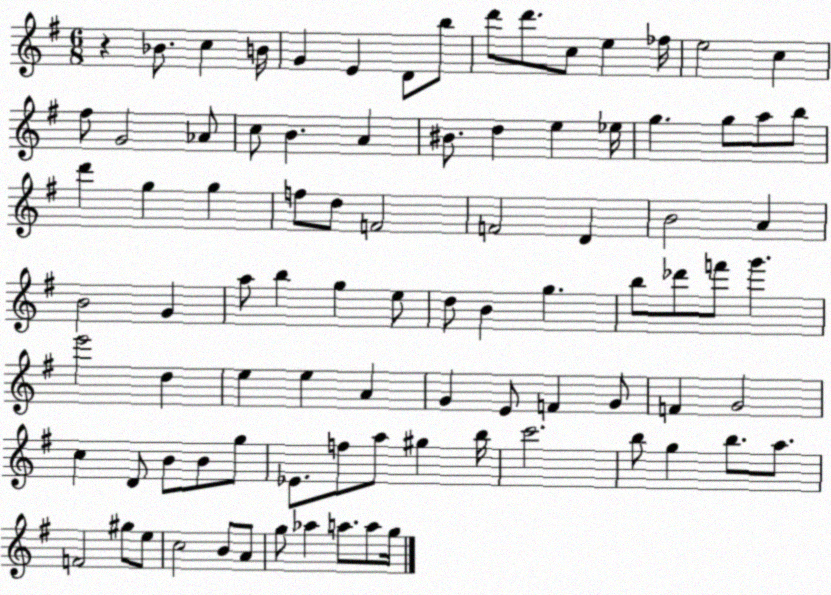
X:1
T:
M:6/8
L:1/8
K:G
z2 _B3/2 c2 =B/2 | G2 E2 D b | d' d'3/2 c e2 _f/2 | e4 c2 |
f G4 _A | c B3 A2 | ^B3/2 d2 e2 _e/2 | g3 g a b |
d'2 g2 g2 | =f d =F4 | =F4 D2 | B4 A2 |
B4 G2 | a b2 g2 e | d B2 g3 | b _d' =f' g'3 |
e'4 d2 | e2 e2 A2 | G2 E =F2 G | =F2 G4 |
c2 D B B g | _E3/2 =f a ^g2 b/2 | c'6 | b g2 b3/2 a3/2 |
=F4 ^g e | c4 B A | g _a2 =a3/2 =a g/2 |]